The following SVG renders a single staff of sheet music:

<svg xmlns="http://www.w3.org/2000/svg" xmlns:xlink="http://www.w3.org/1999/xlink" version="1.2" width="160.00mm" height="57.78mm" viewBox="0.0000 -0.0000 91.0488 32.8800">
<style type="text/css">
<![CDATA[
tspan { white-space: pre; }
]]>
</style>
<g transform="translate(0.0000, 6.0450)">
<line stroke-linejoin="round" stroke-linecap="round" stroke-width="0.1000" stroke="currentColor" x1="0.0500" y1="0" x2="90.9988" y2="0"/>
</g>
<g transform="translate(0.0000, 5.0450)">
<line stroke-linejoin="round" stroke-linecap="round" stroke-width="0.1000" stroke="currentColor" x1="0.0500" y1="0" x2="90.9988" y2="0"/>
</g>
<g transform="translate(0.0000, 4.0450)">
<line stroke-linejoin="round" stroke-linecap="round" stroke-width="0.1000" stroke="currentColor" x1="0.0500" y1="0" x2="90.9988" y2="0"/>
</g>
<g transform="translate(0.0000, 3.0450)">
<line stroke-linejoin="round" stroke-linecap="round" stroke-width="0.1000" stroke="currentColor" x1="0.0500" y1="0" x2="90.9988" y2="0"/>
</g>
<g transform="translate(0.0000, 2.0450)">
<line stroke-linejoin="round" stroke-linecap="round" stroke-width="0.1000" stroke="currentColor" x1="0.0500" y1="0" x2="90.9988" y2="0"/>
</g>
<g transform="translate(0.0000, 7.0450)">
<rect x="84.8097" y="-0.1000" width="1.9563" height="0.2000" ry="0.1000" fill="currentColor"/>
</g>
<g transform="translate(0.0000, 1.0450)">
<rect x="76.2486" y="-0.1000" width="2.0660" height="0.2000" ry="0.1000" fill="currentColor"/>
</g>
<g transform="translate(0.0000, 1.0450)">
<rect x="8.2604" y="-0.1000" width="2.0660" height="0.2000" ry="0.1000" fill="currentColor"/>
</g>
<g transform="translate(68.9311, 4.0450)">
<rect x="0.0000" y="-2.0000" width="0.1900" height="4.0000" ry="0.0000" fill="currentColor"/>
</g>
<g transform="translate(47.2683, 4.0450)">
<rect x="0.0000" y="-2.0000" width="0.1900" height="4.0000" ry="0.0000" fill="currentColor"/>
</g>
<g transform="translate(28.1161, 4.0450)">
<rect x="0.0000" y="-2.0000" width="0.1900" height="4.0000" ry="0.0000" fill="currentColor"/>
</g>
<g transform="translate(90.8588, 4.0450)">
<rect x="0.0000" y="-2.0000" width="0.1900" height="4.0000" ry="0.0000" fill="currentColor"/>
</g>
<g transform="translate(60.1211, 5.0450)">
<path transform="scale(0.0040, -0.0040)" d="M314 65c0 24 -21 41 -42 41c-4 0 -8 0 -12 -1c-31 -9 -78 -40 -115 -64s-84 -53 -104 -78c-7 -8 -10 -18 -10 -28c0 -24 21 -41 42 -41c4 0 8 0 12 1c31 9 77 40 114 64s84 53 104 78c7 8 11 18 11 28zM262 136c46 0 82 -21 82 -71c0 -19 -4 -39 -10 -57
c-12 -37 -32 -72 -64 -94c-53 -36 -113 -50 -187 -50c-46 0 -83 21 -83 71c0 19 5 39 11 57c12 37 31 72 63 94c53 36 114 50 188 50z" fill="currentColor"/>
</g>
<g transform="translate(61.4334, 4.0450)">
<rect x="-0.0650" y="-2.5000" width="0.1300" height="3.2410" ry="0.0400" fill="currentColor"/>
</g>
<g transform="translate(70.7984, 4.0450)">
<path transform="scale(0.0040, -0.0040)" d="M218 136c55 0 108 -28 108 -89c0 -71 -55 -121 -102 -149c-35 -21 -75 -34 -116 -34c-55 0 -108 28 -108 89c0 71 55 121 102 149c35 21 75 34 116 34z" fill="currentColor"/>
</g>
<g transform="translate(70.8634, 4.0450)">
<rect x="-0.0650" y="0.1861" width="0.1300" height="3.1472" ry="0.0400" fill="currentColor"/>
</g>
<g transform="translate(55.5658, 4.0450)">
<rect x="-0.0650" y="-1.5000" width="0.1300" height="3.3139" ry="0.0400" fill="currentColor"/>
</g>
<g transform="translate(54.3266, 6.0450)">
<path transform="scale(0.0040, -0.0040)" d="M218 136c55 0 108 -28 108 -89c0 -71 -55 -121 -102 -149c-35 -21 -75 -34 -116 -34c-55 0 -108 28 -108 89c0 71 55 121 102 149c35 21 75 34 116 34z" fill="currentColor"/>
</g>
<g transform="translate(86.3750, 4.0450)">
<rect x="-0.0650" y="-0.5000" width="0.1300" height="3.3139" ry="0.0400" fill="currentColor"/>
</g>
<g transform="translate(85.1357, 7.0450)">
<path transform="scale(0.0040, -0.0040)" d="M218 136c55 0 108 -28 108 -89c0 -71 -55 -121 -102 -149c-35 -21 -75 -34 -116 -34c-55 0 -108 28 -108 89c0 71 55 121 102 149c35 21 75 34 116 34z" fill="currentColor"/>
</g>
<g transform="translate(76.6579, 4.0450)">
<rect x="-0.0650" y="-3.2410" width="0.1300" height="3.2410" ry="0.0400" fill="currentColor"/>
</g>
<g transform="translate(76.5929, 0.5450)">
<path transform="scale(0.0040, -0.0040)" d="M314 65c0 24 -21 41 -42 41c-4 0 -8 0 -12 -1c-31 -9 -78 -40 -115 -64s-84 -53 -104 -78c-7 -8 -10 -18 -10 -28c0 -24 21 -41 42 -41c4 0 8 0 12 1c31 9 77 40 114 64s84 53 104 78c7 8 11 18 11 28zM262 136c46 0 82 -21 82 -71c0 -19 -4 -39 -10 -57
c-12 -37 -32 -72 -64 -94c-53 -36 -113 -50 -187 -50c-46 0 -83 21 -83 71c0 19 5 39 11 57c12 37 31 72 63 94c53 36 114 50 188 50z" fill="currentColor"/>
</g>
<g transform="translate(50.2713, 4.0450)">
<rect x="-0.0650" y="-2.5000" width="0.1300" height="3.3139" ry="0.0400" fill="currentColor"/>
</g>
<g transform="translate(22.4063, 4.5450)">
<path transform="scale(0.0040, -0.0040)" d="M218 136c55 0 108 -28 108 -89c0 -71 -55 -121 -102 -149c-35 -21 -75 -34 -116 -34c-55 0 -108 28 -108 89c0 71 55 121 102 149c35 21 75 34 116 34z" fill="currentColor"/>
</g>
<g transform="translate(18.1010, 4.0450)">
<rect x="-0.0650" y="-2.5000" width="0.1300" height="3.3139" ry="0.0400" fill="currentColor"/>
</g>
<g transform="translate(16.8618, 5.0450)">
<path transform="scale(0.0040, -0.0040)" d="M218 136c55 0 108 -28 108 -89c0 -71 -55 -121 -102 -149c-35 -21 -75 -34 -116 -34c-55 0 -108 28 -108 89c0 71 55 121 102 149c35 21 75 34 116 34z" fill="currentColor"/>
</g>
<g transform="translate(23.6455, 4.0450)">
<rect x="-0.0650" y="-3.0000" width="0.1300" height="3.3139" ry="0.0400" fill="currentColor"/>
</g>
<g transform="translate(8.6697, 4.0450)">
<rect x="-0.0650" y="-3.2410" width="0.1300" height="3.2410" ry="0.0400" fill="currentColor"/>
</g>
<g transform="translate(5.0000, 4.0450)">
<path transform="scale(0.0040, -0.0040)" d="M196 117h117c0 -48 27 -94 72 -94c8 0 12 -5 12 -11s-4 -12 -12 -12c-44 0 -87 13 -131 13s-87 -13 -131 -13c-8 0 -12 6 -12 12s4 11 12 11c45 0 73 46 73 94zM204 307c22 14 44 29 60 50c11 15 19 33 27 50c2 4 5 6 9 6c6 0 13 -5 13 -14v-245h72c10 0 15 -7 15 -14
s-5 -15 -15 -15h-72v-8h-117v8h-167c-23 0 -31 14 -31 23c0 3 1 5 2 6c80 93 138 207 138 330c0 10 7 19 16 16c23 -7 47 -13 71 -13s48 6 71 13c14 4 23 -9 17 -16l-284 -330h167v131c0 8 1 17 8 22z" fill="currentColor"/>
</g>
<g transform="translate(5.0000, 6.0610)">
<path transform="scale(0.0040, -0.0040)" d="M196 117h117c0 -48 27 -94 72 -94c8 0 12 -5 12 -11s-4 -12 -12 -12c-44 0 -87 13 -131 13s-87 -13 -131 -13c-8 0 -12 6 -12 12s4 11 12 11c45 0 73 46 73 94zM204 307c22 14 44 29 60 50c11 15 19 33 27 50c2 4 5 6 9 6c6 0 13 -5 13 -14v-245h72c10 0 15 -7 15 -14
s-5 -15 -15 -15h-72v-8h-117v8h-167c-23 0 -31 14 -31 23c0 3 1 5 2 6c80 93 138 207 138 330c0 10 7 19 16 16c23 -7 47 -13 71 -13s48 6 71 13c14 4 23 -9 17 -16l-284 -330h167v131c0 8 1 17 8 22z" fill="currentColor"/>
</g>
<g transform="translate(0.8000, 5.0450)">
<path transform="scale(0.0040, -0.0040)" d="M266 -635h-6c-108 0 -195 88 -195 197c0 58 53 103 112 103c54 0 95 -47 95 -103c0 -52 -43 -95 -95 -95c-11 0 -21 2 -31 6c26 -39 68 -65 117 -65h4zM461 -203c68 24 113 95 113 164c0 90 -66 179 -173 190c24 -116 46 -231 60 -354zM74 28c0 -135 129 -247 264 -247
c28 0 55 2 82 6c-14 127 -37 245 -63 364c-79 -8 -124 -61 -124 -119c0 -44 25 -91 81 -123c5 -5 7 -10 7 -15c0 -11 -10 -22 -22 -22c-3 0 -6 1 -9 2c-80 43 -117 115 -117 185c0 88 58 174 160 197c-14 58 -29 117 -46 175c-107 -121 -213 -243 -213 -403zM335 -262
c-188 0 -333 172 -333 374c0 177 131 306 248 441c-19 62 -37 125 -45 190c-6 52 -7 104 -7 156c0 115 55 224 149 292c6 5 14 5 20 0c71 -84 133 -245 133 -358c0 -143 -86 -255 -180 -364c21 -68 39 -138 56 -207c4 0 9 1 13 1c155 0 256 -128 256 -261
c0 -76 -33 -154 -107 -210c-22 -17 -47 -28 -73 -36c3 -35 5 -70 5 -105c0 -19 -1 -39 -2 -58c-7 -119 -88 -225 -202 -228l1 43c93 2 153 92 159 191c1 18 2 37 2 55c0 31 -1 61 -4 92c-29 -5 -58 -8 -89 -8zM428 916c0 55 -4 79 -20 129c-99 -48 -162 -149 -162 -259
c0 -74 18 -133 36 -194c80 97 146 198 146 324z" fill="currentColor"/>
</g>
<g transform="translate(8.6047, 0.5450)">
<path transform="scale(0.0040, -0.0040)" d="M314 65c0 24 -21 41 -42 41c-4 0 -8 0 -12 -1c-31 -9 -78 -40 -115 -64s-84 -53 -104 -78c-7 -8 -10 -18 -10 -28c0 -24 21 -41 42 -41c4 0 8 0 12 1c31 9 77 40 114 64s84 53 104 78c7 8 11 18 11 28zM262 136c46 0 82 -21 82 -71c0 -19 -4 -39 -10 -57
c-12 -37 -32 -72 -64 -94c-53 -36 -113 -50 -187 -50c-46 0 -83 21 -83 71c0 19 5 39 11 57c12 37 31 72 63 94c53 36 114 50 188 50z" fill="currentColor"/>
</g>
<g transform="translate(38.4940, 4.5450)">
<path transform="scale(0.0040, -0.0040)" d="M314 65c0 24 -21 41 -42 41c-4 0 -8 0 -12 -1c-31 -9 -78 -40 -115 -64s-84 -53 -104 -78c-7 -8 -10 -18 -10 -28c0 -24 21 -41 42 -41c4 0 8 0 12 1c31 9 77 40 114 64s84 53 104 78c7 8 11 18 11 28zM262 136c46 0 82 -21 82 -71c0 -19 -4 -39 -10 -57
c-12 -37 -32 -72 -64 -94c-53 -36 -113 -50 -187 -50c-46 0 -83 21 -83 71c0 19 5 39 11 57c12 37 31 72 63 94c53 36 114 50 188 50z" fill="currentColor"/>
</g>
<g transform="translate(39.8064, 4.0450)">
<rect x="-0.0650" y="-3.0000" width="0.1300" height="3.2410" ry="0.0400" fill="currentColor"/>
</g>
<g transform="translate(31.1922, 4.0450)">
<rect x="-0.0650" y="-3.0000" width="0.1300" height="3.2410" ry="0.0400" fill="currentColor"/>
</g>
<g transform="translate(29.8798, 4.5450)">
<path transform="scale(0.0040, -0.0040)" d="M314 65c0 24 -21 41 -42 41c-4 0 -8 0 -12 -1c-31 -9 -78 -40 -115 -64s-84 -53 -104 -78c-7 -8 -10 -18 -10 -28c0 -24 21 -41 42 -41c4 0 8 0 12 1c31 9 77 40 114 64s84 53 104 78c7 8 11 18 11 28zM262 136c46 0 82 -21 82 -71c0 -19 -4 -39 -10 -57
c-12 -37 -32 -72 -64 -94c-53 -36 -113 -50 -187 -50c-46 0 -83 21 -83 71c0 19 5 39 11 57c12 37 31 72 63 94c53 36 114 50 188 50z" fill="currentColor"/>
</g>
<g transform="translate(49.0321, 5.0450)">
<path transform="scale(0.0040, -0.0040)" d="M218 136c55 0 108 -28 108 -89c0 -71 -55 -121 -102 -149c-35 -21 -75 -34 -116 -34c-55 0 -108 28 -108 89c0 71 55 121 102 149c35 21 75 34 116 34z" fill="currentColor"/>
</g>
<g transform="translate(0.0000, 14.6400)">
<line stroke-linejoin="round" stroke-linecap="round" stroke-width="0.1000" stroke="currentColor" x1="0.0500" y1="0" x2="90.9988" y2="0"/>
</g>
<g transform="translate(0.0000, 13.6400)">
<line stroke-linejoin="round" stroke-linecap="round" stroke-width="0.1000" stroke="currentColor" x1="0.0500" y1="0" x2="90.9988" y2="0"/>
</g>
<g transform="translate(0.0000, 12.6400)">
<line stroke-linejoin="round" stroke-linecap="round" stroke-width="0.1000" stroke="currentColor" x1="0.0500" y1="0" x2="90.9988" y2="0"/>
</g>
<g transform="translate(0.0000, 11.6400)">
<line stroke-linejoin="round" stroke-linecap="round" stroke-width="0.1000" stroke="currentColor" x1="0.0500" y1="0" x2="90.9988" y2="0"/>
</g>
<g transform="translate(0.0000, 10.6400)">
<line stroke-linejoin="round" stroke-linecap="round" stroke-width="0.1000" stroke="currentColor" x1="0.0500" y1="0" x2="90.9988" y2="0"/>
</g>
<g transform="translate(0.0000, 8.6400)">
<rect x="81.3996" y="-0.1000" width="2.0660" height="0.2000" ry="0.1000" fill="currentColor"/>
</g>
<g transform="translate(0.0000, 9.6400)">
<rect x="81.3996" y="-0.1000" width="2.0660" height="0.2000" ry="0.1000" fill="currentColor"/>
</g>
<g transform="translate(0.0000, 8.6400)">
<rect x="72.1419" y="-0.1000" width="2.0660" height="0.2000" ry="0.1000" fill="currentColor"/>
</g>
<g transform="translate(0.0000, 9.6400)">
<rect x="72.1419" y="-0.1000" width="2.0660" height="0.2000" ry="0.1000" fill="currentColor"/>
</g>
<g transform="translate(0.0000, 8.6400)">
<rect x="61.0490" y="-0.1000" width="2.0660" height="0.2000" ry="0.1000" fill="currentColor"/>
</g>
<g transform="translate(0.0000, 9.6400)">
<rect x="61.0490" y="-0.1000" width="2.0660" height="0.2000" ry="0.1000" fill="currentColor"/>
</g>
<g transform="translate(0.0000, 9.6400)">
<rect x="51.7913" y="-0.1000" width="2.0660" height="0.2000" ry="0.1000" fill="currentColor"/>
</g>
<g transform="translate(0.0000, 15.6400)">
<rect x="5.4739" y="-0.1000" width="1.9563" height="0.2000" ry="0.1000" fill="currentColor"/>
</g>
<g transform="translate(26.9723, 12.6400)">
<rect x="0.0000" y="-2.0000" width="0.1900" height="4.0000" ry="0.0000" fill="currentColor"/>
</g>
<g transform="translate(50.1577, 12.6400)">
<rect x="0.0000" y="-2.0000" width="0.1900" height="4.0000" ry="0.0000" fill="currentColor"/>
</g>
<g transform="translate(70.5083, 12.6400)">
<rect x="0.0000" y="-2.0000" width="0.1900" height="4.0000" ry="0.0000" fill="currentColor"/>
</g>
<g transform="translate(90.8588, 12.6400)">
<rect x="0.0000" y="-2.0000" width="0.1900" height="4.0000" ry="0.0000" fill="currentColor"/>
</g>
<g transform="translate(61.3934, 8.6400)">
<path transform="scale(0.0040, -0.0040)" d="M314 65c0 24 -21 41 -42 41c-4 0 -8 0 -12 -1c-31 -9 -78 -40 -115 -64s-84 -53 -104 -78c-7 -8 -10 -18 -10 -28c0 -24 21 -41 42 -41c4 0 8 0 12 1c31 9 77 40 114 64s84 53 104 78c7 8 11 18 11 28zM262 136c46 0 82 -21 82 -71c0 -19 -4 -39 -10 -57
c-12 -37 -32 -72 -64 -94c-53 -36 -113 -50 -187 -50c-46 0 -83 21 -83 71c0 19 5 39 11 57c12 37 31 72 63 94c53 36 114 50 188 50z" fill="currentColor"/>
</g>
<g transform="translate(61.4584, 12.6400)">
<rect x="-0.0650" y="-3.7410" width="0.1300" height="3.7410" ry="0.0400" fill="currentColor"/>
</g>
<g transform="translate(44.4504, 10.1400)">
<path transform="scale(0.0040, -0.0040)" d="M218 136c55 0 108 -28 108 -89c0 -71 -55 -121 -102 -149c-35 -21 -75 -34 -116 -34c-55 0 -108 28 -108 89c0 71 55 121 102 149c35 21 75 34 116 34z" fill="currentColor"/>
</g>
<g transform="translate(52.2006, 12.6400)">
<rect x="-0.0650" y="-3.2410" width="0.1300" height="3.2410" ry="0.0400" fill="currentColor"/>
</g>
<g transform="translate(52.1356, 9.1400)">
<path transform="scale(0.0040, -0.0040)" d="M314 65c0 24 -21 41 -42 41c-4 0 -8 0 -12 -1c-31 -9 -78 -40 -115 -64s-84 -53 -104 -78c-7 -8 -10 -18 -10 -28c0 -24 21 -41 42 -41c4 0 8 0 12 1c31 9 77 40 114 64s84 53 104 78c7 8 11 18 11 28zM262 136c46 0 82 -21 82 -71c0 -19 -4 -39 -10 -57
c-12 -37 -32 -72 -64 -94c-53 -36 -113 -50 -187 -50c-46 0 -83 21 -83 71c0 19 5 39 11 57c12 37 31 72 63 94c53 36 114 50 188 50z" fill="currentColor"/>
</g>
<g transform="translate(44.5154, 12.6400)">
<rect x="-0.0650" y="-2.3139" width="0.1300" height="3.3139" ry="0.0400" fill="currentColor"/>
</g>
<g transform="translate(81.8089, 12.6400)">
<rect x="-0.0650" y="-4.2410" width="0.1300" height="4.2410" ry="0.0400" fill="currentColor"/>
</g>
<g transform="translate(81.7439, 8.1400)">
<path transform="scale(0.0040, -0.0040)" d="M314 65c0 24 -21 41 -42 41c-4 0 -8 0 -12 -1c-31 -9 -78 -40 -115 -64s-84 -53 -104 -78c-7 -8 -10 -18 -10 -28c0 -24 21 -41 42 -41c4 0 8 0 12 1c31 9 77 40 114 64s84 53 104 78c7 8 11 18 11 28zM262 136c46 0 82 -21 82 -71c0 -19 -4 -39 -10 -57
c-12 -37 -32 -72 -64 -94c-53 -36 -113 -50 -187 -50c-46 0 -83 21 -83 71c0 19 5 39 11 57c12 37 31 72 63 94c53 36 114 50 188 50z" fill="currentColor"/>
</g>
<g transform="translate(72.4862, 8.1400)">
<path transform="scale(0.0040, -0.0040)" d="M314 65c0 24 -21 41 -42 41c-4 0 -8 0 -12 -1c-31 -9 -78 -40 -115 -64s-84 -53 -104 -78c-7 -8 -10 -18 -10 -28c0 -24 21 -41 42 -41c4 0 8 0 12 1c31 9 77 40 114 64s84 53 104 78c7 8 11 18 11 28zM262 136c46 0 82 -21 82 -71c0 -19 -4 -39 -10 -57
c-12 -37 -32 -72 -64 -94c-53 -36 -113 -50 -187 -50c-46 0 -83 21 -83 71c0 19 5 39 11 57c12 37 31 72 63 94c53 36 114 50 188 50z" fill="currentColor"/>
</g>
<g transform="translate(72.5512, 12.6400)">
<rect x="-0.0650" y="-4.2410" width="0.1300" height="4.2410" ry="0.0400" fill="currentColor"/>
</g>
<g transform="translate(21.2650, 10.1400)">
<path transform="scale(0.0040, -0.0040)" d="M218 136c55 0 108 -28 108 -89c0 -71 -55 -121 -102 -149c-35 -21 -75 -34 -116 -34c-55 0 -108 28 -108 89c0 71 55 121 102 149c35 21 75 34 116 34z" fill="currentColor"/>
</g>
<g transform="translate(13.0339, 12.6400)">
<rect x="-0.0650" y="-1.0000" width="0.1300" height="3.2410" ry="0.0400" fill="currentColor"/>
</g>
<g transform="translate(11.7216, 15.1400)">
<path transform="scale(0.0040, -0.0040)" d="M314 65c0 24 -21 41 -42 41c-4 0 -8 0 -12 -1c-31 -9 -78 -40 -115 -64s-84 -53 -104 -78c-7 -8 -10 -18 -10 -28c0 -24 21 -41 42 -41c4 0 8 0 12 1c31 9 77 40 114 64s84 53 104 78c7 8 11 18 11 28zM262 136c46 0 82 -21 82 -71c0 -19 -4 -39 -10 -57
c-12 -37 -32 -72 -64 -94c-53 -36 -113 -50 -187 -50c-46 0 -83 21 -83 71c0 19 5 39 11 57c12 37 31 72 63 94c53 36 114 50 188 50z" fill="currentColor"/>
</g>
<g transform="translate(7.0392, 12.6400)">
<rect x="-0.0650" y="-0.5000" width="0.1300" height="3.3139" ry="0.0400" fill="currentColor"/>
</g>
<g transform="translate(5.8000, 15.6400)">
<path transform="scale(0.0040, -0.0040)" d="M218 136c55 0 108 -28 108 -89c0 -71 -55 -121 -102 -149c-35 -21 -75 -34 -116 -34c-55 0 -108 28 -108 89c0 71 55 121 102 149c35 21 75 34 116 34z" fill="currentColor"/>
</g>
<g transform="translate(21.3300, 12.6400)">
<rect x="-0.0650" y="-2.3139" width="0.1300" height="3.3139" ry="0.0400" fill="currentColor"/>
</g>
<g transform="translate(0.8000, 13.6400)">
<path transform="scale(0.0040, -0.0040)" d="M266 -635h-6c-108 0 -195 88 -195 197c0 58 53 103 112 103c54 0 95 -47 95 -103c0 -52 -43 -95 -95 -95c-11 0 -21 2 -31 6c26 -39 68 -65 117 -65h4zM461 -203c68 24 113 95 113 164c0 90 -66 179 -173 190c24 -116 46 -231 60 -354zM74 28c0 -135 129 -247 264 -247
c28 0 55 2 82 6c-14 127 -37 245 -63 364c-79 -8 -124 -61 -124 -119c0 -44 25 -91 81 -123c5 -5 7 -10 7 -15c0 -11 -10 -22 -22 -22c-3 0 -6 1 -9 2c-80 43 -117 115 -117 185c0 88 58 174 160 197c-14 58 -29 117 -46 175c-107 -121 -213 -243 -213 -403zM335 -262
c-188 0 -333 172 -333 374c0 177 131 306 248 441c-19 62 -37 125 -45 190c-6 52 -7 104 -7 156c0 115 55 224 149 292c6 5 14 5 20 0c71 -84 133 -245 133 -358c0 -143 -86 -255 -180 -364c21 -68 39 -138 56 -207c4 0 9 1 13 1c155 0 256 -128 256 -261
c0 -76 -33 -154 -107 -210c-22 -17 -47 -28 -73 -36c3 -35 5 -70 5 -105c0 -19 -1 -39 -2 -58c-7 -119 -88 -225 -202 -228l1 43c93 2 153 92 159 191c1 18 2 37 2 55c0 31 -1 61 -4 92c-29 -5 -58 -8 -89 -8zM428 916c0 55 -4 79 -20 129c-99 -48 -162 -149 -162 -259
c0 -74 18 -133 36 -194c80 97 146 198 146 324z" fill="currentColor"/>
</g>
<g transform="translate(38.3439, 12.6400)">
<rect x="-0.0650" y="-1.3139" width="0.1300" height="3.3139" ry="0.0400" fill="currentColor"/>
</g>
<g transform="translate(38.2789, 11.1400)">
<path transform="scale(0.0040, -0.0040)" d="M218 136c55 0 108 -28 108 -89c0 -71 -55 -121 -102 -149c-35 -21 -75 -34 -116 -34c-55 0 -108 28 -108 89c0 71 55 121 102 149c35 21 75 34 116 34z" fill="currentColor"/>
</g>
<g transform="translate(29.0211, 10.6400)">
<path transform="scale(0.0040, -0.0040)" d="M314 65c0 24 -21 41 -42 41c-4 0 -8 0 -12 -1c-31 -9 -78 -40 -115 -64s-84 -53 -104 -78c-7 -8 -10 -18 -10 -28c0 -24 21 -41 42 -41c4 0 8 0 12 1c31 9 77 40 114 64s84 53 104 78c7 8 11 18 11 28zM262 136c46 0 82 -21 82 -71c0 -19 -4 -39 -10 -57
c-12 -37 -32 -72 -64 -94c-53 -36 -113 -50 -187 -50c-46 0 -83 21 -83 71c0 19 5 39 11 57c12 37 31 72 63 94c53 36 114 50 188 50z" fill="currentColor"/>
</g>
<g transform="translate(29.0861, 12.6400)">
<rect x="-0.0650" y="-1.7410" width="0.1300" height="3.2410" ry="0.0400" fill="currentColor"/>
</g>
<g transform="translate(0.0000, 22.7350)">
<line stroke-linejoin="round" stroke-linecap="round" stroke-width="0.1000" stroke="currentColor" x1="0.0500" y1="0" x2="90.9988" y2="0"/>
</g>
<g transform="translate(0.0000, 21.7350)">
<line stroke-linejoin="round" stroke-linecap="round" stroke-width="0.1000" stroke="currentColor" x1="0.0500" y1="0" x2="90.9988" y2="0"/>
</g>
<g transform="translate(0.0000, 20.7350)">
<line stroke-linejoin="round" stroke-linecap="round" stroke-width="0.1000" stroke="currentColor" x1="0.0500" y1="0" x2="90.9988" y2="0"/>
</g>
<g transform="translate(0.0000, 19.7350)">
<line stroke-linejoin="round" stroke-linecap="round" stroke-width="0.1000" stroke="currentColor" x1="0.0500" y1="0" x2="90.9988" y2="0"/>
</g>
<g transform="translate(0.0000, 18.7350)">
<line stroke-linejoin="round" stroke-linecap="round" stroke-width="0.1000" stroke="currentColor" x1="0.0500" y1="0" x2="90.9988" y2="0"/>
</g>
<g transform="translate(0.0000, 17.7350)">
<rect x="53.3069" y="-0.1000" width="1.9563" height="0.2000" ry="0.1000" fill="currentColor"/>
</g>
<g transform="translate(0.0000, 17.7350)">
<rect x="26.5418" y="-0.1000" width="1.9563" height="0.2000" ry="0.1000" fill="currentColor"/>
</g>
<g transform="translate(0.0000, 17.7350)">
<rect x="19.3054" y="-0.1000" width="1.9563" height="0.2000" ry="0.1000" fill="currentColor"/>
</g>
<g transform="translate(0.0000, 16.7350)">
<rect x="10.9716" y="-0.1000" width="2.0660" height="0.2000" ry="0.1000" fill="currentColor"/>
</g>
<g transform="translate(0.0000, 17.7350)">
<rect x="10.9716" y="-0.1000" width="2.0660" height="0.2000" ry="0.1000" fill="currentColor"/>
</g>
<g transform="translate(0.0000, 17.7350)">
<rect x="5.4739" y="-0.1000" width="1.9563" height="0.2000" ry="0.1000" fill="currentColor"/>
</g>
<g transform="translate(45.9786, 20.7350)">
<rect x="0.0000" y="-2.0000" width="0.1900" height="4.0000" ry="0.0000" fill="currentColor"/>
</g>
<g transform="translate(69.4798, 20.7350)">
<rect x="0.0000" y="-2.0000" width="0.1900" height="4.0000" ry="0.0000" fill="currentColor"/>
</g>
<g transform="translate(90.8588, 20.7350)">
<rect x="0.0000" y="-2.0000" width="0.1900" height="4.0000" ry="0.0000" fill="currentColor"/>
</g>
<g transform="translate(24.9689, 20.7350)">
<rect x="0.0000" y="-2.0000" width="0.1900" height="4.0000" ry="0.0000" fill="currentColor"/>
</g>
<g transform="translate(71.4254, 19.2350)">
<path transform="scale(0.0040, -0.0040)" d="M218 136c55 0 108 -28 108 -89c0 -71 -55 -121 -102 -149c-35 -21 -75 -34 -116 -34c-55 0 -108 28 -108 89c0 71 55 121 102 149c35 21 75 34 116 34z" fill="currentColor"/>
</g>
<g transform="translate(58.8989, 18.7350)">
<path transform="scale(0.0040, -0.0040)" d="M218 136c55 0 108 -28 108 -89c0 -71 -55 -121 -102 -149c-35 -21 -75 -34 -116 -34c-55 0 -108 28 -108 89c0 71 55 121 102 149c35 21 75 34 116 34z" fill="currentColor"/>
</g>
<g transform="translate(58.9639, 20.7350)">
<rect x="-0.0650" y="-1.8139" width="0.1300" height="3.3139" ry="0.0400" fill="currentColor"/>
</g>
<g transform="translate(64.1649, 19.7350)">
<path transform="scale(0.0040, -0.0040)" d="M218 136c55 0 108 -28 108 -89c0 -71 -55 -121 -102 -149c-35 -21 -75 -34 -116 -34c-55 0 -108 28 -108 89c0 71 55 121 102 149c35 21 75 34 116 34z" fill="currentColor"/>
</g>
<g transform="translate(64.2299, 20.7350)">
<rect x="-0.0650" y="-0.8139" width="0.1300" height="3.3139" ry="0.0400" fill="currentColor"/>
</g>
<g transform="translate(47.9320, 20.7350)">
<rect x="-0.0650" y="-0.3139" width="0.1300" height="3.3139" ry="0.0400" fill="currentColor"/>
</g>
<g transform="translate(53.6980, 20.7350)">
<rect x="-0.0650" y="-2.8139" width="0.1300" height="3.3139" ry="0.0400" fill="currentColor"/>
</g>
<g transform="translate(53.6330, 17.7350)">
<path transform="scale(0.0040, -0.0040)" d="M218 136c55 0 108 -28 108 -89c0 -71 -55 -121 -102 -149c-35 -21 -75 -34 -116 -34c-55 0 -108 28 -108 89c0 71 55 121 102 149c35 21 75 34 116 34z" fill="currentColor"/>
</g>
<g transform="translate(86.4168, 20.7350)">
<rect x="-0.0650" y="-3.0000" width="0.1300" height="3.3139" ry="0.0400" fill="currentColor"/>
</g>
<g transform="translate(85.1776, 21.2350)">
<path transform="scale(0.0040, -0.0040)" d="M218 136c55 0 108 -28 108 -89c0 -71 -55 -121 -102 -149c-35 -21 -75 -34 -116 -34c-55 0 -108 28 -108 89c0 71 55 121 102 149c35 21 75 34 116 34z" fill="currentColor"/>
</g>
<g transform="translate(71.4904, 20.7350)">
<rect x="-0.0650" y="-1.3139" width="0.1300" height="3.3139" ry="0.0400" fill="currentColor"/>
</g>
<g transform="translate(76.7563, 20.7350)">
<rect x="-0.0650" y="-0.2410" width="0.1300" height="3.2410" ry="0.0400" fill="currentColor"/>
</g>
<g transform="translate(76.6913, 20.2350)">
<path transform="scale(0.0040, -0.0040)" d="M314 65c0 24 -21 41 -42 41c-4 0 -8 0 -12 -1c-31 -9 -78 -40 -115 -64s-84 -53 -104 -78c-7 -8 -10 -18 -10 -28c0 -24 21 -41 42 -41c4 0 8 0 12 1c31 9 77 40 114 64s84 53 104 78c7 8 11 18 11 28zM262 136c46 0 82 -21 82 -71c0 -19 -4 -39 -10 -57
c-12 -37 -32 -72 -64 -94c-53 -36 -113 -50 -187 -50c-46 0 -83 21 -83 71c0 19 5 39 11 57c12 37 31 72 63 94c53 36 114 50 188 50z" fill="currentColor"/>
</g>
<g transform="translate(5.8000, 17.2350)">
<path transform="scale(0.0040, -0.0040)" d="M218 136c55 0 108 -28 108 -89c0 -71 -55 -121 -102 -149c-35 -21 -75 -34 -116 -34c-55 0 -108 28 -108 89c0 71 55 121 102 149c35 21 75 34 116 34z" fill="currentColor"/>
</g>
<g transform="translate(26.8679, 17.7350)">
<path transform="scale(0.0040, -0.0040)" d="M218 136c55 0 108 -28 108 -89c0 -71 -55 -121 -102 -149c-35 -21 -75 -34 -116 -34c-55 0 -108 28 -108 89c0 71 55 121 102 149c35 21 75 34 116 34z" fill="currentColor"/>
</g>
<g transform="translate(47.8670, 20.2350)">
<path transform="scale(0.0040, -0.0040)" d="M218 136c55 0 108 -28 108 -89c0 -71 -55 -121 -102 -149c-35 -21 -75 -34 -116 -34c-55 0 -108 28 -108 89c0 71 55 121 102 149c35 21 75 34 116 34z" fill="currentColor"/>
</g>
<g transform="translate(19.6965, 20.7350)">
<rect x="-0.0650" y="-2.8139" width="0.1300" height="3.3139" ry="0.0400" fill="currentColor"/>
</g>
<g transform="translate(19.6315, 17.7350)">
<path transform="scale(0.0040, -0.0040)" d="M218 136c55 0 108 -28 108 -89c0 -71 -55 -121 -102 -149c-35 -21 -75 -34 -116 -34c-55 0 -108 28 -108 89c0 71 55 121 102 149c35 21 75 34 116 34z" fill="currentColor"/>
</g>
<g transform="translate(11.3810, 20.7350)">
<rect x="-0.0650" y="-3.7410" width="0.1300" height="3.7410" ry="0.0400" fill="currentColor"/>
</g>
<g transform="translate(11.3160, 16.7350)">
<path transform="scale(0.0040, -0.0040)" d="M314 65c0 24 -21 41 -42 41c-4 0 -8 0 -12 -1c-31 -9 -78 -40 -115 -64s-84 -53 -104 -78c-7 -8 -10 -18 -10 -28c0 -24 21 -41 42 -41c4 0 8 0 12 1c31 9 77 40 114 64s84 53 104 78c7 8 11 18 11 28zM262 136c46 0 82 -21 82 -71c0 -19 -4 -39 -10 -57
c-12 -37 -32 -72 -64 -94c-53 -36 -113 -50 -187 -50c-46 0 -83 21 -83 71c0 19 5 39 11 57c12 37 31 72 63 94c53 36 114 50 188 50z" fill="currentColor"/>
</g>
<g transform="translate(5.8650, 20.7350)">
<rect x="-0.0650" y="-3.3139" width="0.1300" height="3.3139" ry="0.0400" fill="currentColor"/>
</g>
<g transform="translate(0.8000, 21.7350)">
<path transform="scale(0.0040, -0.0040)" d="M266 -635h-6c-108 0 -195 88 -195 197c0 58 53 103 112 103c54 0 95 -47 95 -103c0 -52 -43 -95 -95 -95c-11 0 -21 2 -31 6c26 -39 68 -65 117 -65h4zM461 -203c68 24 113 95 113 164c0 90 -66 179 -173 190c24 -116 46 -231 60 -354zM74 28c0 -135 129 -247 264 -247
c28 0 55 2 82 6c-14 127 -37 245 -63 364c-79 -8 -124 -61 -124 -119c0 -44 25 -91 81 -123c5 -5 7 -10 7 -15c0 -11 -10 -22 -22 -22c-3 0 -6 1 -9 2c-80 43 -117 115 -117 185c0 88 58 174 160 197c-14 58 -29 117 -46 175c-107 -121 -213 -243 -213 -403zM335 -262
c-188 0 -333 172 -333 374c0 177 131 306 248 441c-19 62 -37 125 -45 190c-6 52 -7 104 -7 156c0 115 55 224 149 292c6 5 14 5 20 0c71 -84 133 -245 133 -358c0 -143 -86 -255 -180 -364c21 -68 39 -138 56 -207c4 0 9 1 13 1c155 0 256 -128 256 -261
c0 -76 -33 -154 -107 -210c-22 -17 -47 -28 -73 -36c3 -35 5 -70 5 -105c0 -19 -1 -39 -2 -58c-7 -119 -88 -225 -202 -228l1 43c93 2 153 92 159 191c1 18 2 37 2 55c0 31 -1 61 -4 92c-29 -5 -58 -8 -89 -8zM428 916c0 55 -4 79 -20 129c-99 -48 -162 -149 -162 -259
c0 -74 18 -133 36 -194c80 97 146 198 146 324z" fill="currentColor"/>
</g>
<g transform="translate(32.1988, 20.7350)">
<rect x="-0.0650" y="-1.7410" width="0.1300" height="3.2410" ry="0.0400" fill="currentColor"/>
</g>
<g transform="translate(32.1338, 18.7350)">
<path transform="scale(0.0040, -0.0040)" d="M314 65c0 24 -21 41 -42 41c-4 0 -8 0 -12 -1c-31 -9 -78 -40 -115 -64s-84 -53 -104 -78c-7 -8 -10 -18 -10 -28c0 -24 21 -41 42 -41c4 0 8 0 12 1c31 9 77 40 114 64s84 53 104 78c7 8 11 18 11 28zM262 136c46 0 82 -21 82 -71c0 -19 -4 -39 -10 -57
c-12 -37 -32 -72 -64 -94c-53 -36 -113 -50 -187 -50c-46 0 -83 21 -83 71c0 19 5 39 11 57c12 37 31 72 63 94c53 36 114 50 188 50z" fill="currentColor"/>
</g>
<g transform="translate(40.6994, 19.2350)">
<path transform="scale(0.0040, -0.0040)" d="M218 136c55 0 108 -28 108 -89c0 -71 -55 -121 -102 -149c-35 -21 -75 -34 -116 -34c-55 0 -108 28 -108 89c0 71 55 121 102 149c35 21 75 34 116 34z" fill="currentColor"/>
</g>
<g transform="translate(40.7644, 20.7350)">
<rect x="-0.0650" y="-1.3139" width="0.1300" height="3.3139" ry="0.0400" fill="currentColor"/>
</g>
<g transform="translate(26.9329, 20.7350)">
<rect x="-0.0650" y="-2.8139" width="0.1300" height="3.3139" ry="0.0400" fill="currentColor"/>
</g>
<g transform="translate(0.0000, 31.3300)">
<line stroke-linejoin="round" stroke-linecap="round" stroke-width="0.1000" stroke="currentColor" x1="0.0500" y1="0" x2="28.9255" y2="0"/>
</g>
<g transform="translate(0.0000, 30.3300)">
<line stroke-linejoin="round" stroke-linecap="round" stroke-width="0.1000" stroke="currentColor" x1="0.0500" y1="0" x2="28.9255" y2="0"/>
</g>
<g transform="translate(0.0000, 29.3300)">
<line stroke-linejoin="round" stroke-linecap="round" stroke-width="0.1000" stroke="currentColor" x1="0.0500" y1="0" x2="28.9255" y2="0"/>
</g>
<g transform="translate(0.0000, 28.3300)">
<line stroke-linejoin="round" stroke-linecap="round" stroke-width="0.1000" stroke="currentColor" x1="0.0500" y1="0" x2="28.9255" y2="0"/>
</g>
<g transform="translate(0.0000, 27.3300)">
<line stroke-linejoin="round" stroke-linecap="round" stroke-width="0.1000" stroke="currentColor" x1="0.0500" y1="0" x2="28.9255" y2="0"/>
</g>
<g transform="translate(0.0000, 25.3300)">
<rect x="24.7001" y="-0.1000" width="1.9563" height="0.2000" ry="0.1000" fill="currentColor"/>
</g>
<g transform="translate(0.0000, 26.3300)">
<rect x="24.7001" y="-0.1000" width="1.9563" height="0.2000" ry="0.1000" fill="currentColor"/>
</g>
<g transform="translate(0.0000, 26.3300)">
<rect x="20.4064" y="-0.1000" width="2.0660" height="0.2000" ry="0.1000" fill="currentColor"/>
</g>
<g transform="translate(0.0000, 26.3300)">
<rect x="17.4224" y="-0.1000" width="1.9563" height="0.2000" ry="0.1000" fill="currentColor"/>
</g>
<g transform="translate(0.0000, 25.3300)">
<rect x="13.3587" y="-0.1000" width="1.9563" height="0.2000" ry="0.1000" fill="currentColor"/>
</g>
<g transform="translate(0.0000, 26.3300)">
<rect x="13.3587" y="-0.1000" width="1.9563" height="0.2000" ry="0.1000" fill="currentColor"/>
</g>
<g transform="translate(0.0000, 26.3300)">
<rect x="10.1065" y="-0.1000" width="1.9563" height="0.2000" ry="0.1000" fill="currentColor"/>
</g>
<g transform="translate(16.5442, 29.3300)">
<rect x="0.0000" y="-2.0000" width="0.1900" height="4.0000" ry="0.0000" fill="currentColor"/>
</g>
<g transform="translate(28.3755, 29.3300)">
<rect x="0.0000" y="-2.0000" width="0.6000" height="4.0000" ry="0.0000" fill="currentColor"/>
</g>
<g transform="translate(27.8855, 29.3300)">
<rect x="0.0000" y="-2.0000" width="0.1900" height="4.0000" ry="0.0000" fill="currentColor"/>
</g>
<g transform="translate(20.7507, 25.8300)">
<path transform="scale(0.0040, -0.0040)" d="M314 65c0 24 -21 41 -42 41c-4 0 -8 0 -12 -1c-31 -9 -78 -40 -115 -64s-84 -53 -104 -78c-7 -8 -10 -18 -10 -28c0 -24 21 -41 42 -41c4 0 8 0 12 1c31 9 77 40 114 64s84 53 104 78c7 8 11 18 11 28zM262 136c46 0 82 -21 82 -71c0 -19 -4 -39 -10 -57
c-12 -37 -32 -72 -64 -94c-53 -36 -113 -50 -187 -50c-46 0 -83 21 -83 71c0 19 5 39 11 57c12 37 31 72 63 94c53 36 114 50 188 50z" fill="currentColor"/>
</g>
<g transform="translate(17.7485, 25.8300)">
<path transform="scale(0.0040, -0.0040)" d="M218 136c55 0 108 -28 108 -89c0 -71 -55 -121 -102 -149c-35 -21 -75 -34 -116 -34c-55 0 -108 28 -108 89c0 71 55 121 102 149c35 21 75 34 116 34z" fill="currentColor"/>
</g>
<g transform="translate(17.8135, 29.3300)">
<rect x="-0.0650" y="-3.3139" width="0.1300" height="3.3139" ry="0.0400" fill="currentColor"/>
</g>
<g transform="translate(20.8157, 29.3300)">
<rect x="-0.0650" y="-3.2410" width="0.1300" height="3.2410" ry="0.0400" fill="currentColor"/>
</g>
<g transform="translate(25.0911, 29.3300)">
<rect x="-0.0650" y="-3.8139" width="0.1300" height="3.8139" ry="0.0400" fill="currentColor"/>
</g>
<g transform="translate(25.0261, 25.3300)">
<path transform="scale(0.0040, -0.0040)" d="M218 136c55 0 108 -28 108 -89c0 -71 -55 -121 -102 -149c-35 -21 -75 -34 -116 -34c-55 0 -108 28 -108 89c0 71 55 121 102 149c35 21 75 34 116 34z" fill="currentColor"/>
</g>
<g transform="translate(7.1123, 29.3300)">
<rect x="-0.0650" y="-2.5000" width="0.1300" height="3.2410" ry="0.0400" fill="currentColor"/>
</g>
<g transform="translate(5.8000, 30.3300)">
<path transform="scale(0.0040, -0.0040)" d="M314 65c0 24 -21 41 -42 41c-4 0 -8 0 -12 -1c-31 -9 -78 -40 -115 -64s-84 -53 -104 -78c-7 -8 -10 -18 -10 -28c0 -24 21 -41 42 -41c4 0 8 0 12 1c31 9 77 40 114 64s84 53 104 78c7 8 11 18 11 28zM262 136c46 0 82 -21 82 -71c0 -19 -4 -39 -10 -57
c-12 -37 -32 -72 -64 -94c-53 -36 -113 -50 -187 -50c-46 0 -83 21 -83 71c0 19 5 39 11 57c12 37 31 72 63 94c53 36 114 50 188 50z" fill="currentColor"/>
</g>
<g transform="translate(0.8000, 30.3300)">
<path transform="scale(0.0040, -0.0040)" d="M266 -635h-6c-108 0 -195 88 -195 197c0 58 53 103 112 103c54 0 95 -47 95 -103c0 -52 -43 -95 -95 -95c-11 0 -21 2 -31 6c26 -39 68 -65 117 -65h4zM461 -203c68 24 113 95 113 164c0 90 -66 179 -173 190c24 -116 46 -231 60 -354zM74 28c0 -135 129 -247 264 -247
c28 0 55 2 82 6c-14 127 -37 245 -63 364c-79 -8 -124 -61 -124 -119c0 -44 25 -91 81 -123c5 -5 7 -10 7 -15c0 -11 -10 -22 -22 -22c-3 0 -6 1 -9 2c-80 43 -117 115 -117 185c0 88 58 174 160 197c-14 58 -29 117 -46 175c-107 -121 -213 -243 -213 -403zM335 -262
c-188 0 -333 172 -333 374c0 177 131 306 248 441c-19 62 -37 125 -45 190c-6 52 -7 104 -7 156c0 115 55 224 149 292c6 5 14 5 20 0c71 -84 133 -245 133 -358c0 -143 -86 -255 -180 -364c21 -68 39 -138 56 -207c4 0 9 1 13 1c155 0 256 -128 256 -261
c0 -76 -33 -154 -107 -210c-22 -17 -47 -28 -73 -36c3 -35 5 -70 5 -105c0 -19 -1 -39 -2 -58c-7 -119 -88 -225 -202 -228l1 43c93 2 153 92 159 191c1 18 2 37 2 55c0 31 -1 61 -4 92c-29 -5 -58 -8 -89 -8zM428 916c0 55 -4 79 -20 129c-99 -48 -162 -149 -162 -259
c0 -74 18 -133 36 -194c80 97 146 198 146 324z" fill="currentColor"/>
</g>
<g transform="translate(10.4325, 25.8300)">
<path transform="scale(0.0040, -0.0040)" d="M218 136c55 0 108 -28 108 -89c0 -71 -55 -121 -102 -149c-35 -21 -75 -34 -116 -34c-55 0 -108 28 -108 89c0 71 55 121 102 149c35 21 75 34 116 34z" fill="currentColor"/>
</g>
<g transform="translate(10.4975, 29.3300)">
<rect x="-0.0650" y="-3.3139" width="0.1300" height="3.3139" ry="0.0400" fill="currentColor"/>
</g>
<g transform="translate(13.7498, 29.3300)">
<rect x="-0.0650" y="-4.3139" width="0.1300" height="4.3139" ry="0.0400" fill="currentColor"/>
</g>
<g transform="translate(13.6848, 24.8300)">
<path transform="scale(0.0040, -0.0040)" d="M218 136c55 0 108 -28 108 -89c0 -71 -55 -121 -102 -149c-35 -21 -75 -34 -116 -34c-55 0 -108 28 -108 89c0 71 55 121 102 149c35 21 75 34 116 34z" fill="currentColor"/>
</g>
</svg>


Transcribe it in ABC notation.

X:1
T:
M:4/4
L:1/8
K:C
b4 G2 A2 | A4 A4 | G2 E2 G4 | B2 b4 C2 |
C2 D4 g2 | f4 e2 g2 | b4 c'4 | d'4 d'4 |
b2 c'4 a2 | a2 f4 e2 | c2 a2 f2 d2 | e2 c4 A2 |
G4 b2 d'2 | b2 b4 c'2 |]